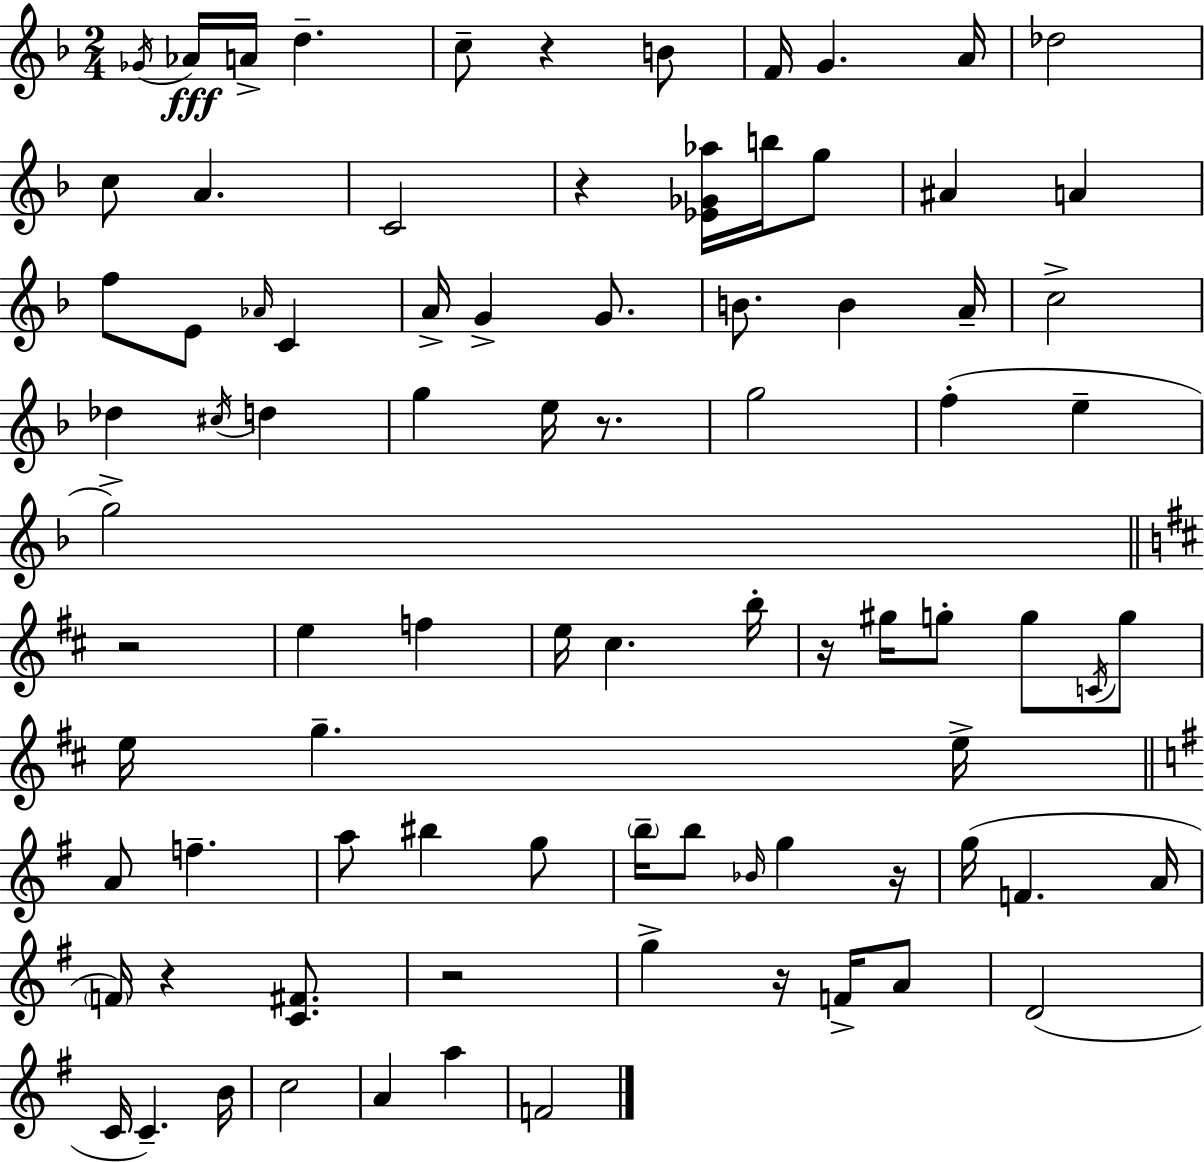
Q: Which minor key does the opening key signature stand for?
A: D minor